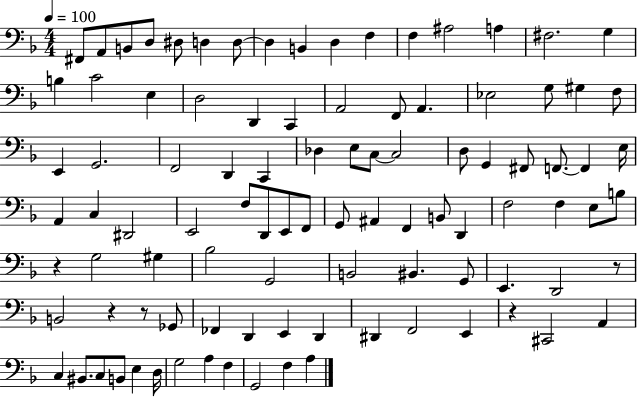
F#2/e A2/e B2/e D3/e D#3/e D3/q D3/e D3/q B2/q D3/q F3/q F3/q A#3/h A3/q F#3/h. G3/q B3/q C4/h E3/q D3/h D2/q C2/q A2/h F2/e A2/q. Eb3/h G3/e G#3/q F3/e E2/q G2/h. F2/h D2/q C2/q Db3/q E3/e C3/e C3/h D3/e G2/q F#2/e F2/e. F2/q E3/s A2/q C3/q D#2/h E2/h F3/e D2/e E2/e F2/e G2/e A#2/q F2/q B2/e D2/q F3/h F3/q E3/e B3/e R/q G3/h G#3/q Bb3/h G2/h B2/h B#2/q. G2/e E2/q. D2/h R/e B2/h R/q R/e Gb2/e Fb2/q D2/q E2/q D2/q D#2/q F2/h E2/q R/q C#2/h A2/q C3/q B#2/e. C3/e B2/e E3/q D3/s G3/h A3/q F3/q G2/h F3/q A3/q